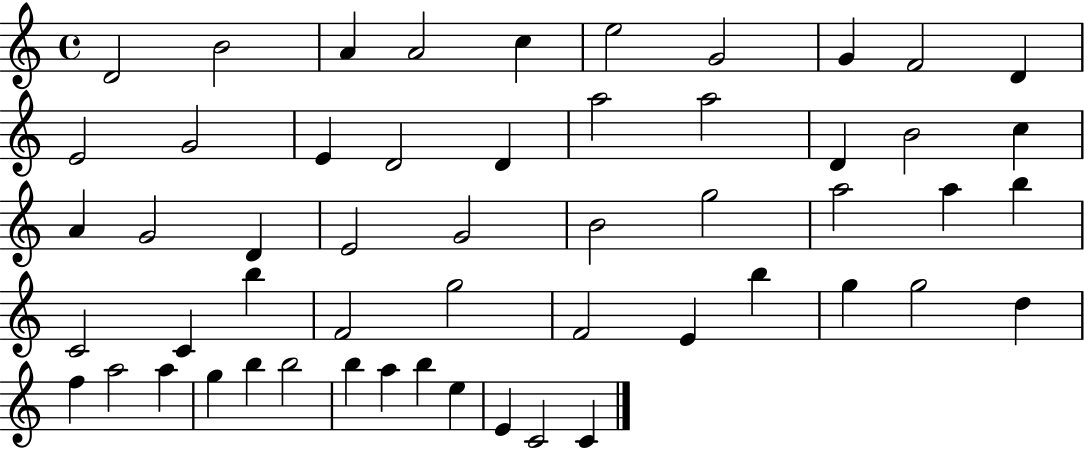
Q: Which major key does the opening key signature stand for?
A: C major